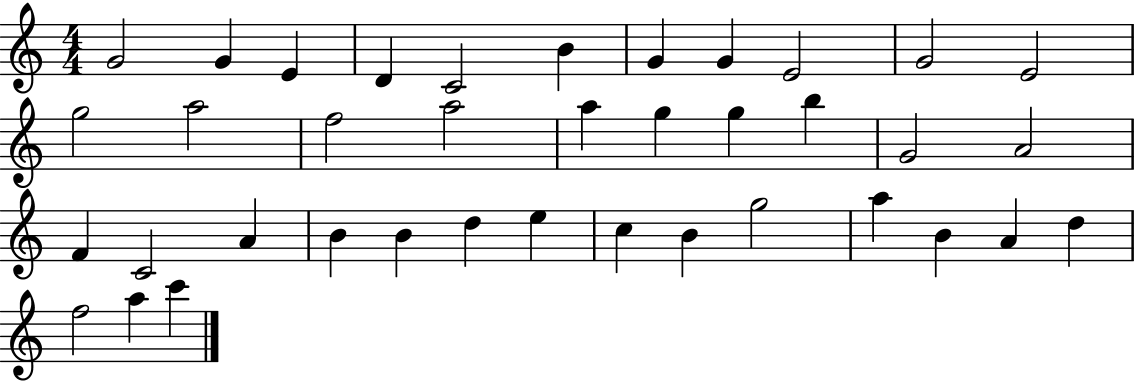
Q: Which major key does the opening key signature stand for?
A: C major